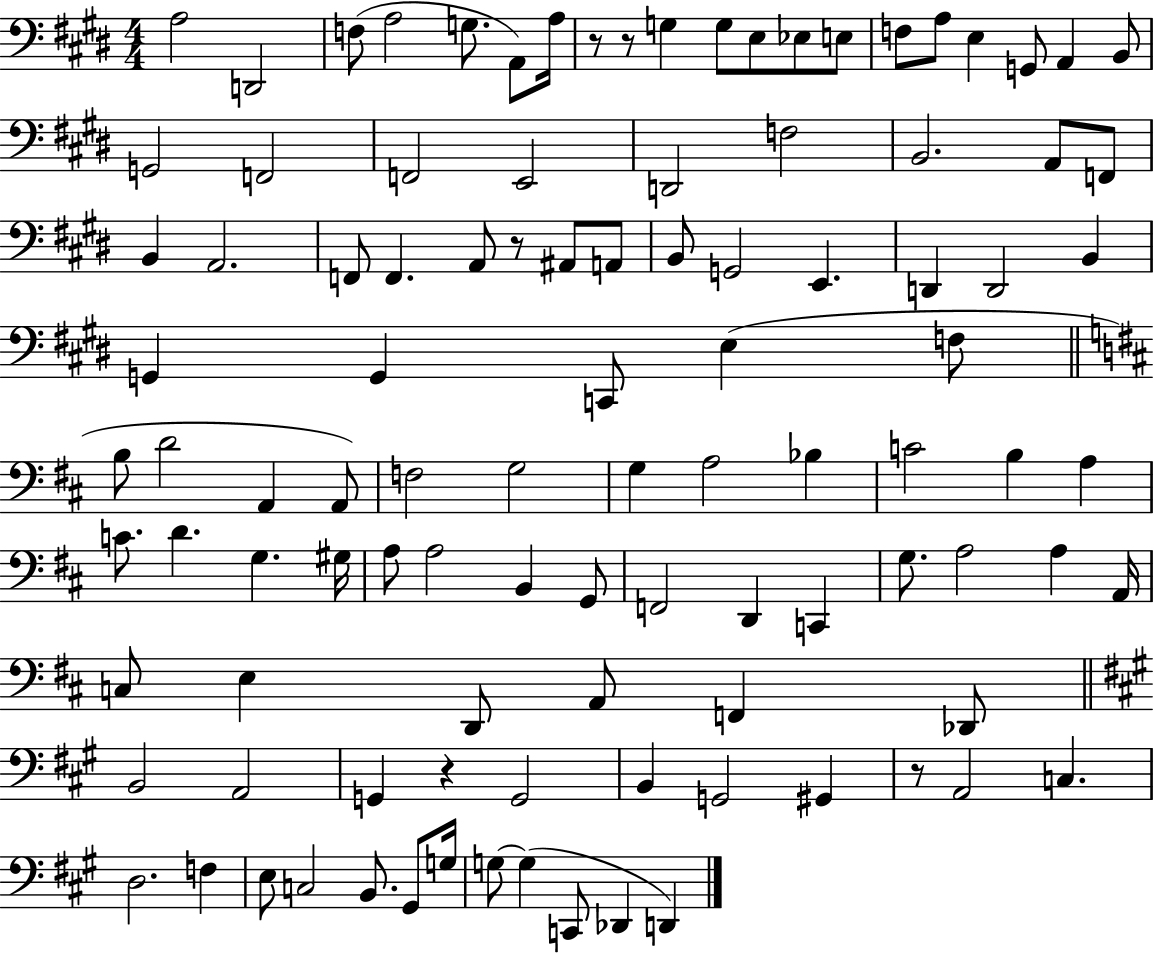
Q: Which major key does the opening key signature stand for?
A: E major